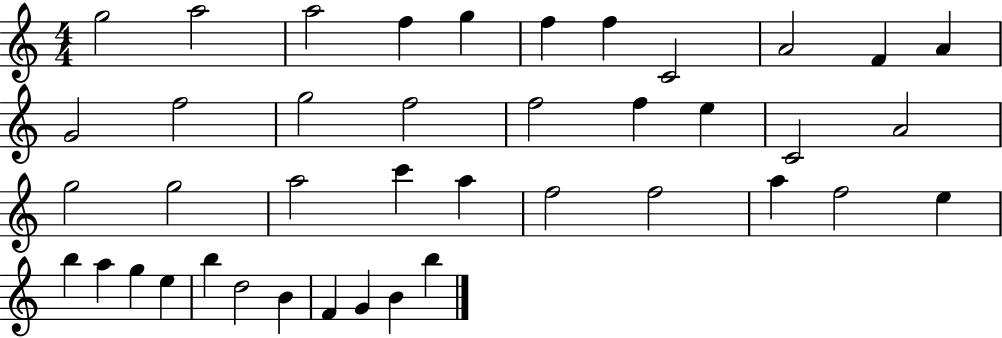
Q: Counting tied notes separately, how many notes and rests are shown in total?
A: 41